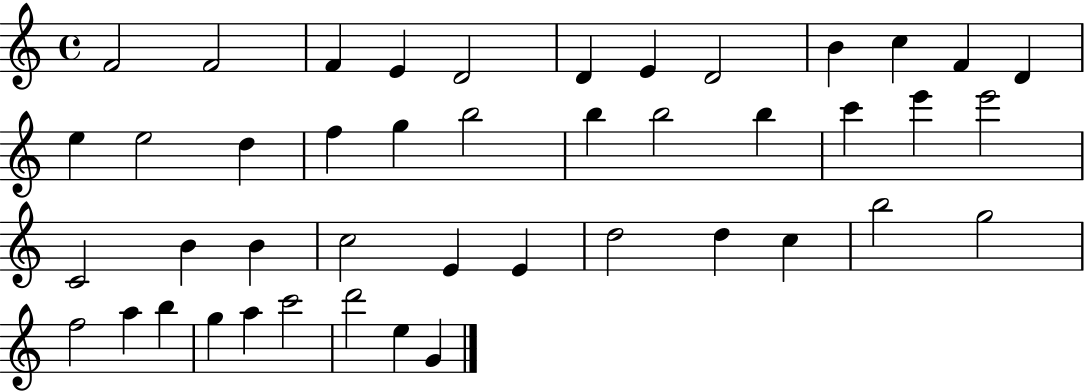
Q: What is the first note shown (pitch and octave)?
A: F4